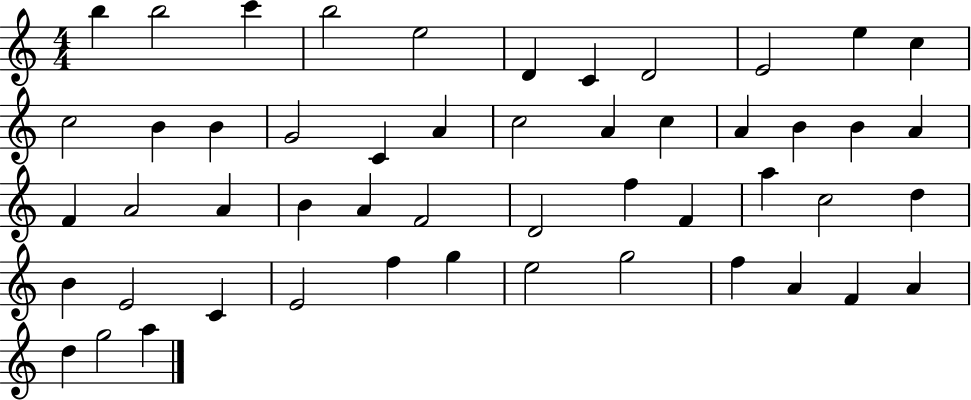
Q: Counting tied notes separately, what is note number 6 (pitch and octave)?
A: D4